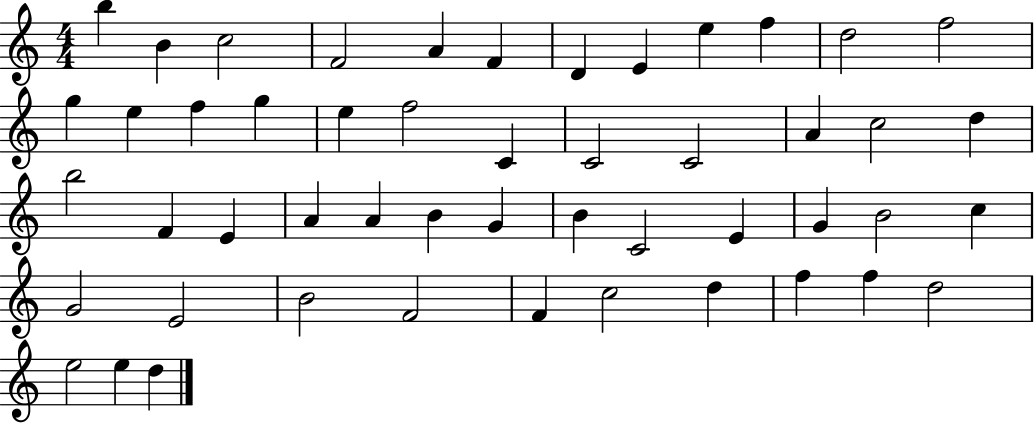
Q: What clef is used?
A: treble